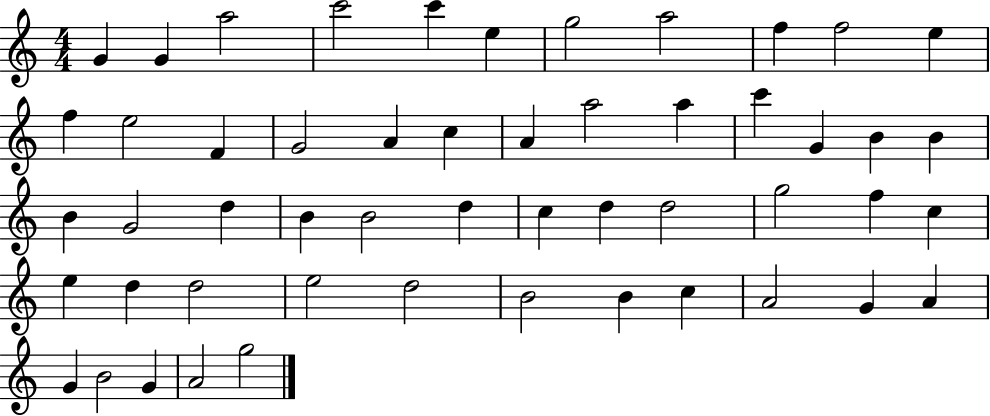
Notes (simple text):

G4/q G4/q A5/h C6/h C6/q E5/q G5/h A5/h F5/q F5/h E5/q F5/q E5/h F4/q G4/h A4/q C5/q A4/q A5/h A5/q C6/q G4/q B4/q B4/q B4/q G4/h D5/q B4/q B4/h D5/q C5/q D5/q D5/h G5/h F5/q C5/q E5/q D5/q D5/h E5/h D5/h B4/h B4/q C5/q A4/h G4/q A4/q G4/q B4/h G4/q A4/h G5/h